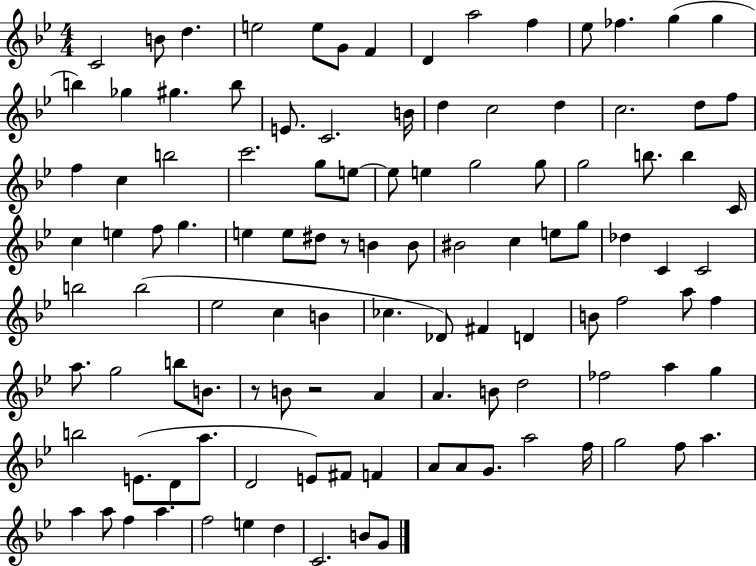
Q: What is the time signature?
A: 4/4